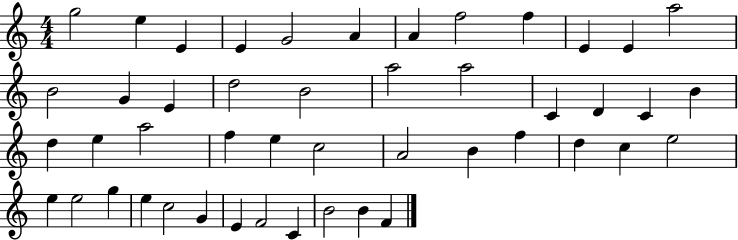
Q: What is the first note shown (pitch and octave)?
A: G5